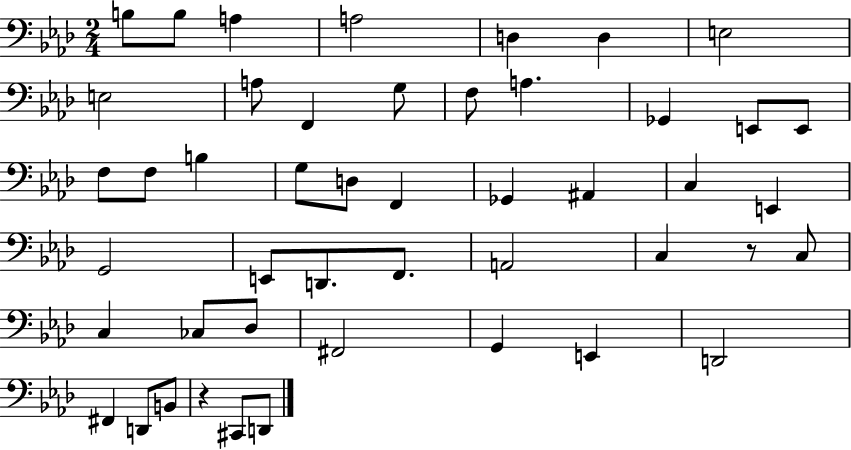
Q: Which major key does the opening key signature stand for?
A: Ab major